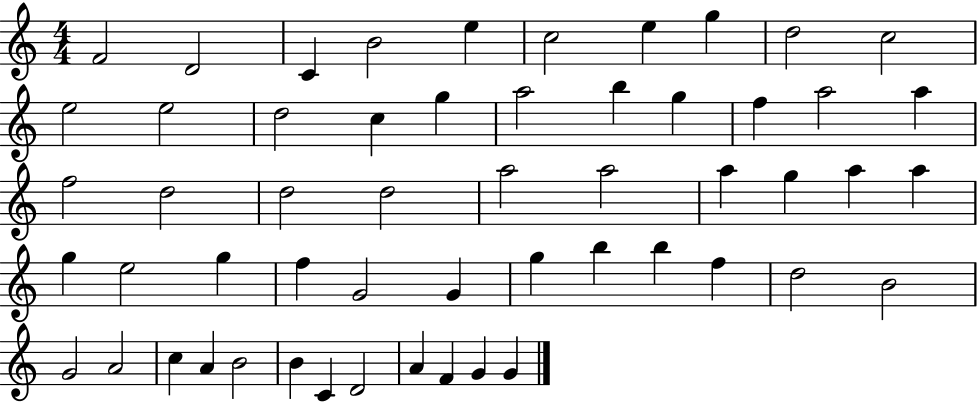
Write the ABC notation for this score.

X:1
T:
M:4/4
L:1/8
K:C
F4 D4 | C2 B4 e2 | c4 e2 g2 | d4 c4 |
e4 e4 | d4 c2 g2 | a4 b2 g2 | f2 a4 a2 |
f4 d4 | d4 d4 | a4 a4 | a2 g2 a2 a2 |
g2 e4 g2 | f2 G4 G2 | g2 b2 b2 f2 | d4 B4 |
G4 A4 | c2 A2 B4 | B2 C2 D4 | A2 F2 G2 G2 |]